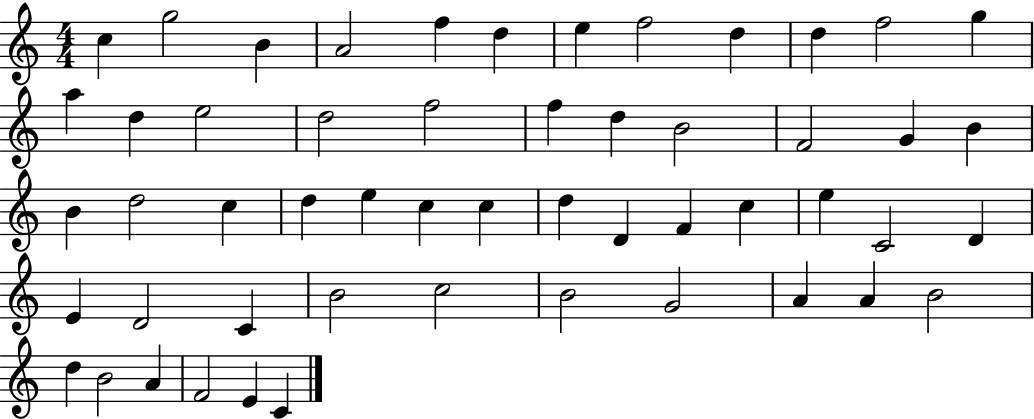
C5/q G5/h B4/q A4/h F5/q D5/q E5/q F5/h D5/q D5/q F5/h G5/q A5/q D5/q E5/h D5/h F5/h F5/q D5/q B4/h F4/h G4/q B4/q B4/q D5/h C5/q D5/q E5/q C5/q C5/q D5/q D4/q F4/q C5/q E5/q C4/h D4/q E4/q D4/h C4/q B4/h C5/h B4/h G4/h A4/q A4/q B4/h D5/q B4/h A4/q F4/h E4/q C4/q